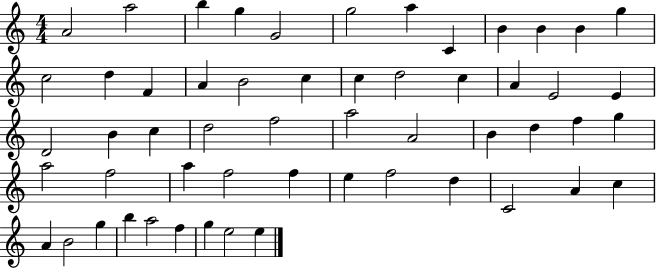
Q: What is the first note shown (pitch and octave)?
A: A4